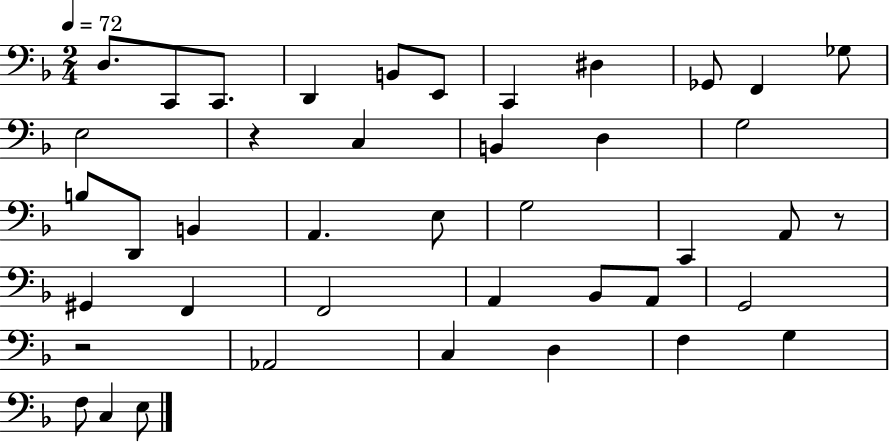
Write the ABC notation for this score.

X:1
T:
M:2/4
L:1/8
Q:1/4=72
K:F clef=bass
D,3/2 C,, C,,3/2 | D,,2 =B,, E,, | C,,2 ^D,2 | _G,, F,,2 _G, |
E,4 | z2 C,2 | =B,,2 D,2 | G,4 |
=B, D,, =B,,2 | A,,3 E, | G,4 | C,,2 A,, z |
^G,,2 F,,2 | F,,4 | A,,2 B,, A,, | G,,4 |
z4 | _A,,4 | C,2 D,2 | F,2 G,2 |
F, C,2 E, |]